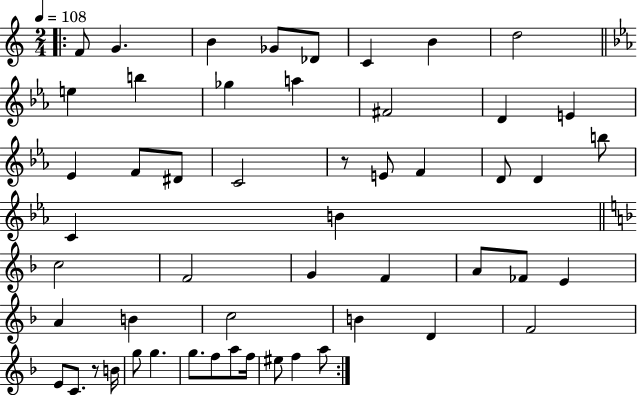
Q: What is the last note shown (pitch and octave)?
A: A5